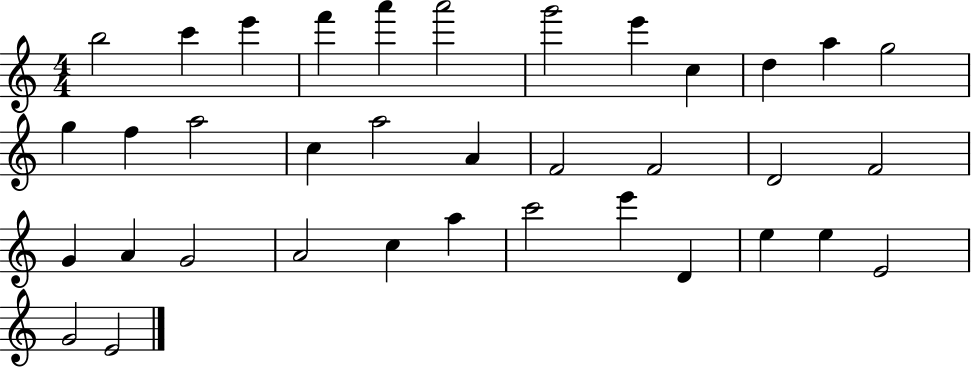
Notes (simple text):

B5/h C6/q E6/q F6/q A6/q A6/h G6/h E6/q C5/q D5/q A5/q G5/h G5/q F5/q A5/h C5/q A5/h A4/q F4/h F4/h D4/h F4/h G4/q A4/q G4/h A4/h C5/q A5/q C6/h E6/q D4/q E5/q E5/q E4/h G4/h E4/h